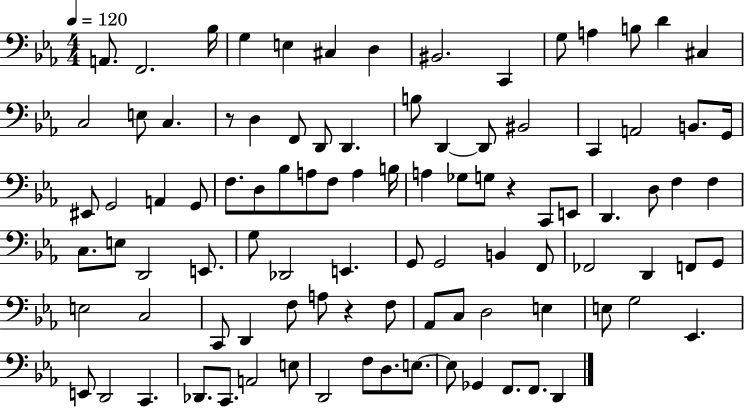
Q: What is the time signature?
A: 4/4